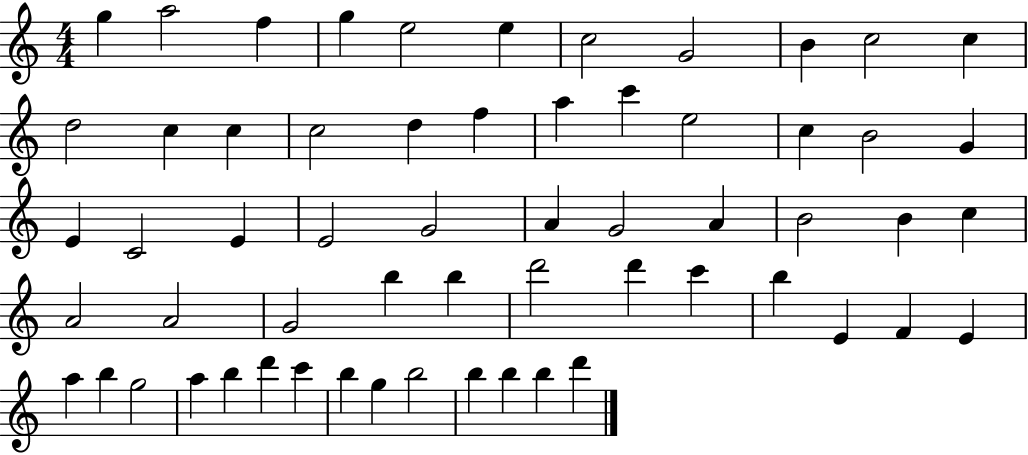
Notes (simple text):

G5/q A5/h F5/q G5/q E5/h E5/q C5/h G4/h B4/q C5/h C5/q D5/h C5/q C5/q C5/h D5/q F5/q A5/q C6/q E5/h C5/q B4/h G4/q E4/q C4/h E4/q E4/h G4/h A4/q G4/h A4/q B4/h B4/q C5/q A4/h A4/h G4/h B5/q B5/q D6/h D6/q C6/q B5/q E4/q F4/q E4/q A5/q B5/q G5/h A5/q B5/q D6/q C6/q B5/q G5/q B5/h B5/q B5/q B5/q D6/q